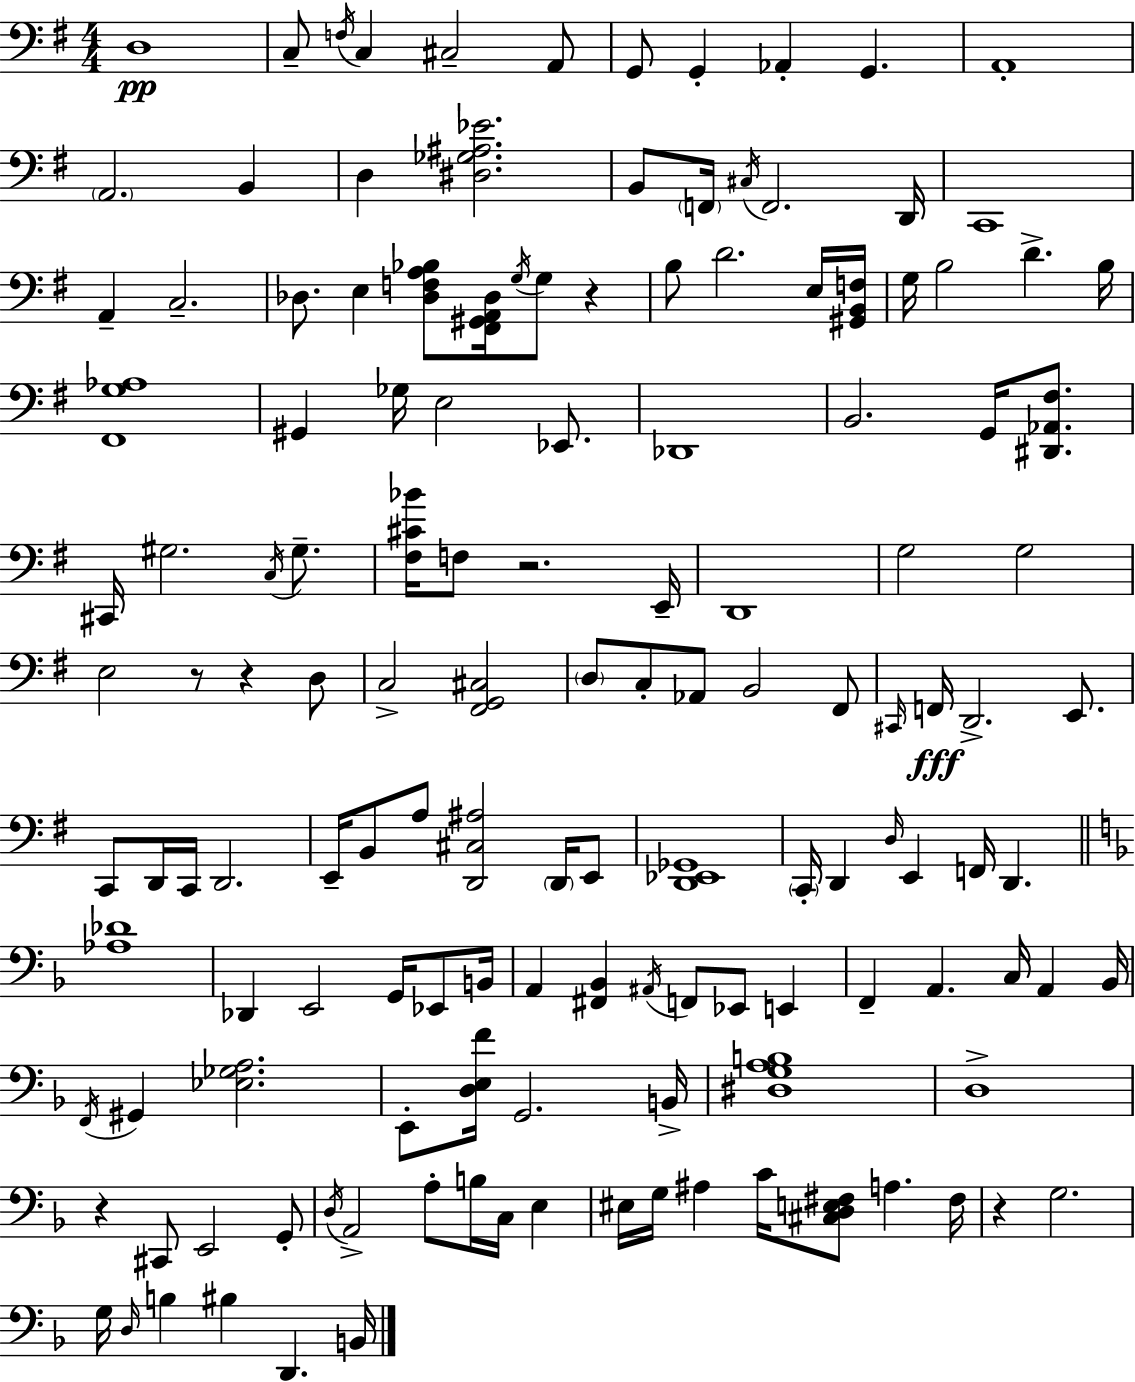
{
  \clef bass
  \numericTimeSignature
  \time 4/4
  \key g \major
  d1\pp | c8-- \acciaccatura { f16 } c4 cis2-- a,8 | g,8 g,4-. aes,4-. g,4. | a,1-. | \break \parenthesize a,2. b,4 | d4 <dis ges ais ees'>2. | b,8 \parenthesize f,16 \acciaccatura { cis16 } f,2. d,16 | c,1 | \break a,4-- c2.-- | des8. e4 <des f a bes>8 <fis, gis, a, des>16 \acciaccatura { g16 } g8 r4 | b8 d'2. e16 <gis, b, f>16 | g16 b2 d'4.-> b16 | \break <fis, g aes>1 | gis,4 ges16 e2 ees,8. | des,1 | b,2. g,16 <dis, aes, fis>8. | \break cis,16 gis2. \acciaccatura { c16 } gis8.-- | <fis cis' bes'>16 f8 r2. e,16-- | d,1 | g2 g2 | \break e2 r8 r4 d8 | c2-> <fis, g, cis>2 | \parenthesize d8 c8-. aes,8 b,2 fis,8 | \grace { cis,16 } f,16\fff d,2.-> e,8. | \break c,8 d,16 c,16 d,2. | e,16-- b,8 a8 <d, cis ais>2 \parenthesize d,16 e,8 | <d, ees, ges,>1 | \parenthesize c,16-. d,4 \grace { d16 } e,4 f,16 d,4. | \break \bar "||" \break \key f \major <aes des'>1 | des,4 e,2 g,16 ees,8 b,16 | a,4 <fis, bes,>4 \acciaccatura { ais,16 } f,8 ees,8 e,4 | f,4-- a,4. c16 a,4 bes,16 | \break \acciaccatura { f,16 } gis,4 <ees ges a>2. | e,8-. <d e f'>16 g,2. b,16-> | <dis g a b>1 | d1-> | \break r4 cis,8 e,2 g,8-. | \acciaccatura { d16 } a,2-> a8-. b16 c16 e4 | eis16 g16 ais4 c'16 <cis d e fis>8 a4. fis16 | r4 g2. | \break g16 \grace { d16 } b4 bis4 d,4. b,16 | \bar "|."
}